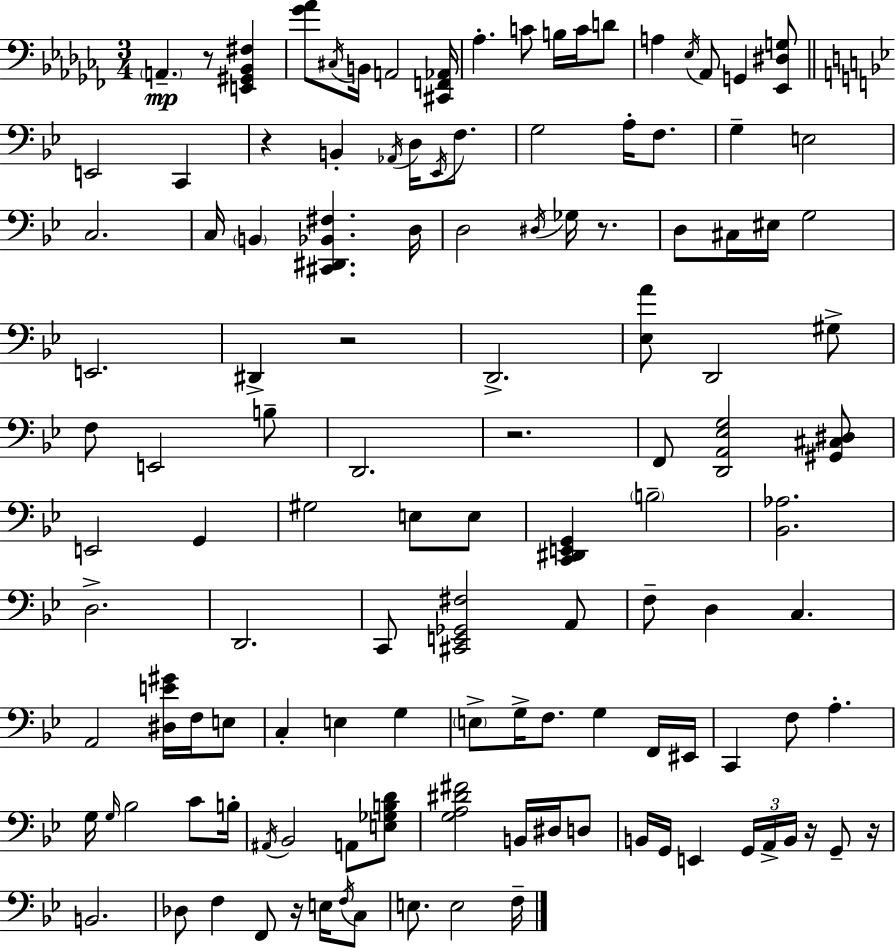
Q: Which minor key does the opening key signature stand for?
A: Ab minor